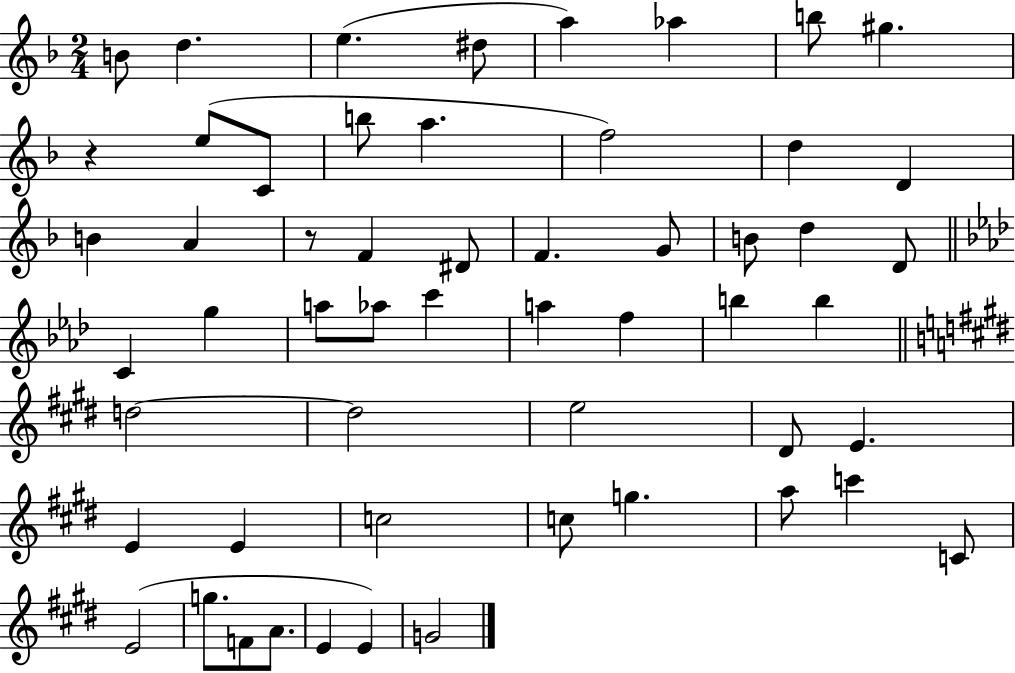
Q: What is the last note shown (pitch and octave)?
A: G4